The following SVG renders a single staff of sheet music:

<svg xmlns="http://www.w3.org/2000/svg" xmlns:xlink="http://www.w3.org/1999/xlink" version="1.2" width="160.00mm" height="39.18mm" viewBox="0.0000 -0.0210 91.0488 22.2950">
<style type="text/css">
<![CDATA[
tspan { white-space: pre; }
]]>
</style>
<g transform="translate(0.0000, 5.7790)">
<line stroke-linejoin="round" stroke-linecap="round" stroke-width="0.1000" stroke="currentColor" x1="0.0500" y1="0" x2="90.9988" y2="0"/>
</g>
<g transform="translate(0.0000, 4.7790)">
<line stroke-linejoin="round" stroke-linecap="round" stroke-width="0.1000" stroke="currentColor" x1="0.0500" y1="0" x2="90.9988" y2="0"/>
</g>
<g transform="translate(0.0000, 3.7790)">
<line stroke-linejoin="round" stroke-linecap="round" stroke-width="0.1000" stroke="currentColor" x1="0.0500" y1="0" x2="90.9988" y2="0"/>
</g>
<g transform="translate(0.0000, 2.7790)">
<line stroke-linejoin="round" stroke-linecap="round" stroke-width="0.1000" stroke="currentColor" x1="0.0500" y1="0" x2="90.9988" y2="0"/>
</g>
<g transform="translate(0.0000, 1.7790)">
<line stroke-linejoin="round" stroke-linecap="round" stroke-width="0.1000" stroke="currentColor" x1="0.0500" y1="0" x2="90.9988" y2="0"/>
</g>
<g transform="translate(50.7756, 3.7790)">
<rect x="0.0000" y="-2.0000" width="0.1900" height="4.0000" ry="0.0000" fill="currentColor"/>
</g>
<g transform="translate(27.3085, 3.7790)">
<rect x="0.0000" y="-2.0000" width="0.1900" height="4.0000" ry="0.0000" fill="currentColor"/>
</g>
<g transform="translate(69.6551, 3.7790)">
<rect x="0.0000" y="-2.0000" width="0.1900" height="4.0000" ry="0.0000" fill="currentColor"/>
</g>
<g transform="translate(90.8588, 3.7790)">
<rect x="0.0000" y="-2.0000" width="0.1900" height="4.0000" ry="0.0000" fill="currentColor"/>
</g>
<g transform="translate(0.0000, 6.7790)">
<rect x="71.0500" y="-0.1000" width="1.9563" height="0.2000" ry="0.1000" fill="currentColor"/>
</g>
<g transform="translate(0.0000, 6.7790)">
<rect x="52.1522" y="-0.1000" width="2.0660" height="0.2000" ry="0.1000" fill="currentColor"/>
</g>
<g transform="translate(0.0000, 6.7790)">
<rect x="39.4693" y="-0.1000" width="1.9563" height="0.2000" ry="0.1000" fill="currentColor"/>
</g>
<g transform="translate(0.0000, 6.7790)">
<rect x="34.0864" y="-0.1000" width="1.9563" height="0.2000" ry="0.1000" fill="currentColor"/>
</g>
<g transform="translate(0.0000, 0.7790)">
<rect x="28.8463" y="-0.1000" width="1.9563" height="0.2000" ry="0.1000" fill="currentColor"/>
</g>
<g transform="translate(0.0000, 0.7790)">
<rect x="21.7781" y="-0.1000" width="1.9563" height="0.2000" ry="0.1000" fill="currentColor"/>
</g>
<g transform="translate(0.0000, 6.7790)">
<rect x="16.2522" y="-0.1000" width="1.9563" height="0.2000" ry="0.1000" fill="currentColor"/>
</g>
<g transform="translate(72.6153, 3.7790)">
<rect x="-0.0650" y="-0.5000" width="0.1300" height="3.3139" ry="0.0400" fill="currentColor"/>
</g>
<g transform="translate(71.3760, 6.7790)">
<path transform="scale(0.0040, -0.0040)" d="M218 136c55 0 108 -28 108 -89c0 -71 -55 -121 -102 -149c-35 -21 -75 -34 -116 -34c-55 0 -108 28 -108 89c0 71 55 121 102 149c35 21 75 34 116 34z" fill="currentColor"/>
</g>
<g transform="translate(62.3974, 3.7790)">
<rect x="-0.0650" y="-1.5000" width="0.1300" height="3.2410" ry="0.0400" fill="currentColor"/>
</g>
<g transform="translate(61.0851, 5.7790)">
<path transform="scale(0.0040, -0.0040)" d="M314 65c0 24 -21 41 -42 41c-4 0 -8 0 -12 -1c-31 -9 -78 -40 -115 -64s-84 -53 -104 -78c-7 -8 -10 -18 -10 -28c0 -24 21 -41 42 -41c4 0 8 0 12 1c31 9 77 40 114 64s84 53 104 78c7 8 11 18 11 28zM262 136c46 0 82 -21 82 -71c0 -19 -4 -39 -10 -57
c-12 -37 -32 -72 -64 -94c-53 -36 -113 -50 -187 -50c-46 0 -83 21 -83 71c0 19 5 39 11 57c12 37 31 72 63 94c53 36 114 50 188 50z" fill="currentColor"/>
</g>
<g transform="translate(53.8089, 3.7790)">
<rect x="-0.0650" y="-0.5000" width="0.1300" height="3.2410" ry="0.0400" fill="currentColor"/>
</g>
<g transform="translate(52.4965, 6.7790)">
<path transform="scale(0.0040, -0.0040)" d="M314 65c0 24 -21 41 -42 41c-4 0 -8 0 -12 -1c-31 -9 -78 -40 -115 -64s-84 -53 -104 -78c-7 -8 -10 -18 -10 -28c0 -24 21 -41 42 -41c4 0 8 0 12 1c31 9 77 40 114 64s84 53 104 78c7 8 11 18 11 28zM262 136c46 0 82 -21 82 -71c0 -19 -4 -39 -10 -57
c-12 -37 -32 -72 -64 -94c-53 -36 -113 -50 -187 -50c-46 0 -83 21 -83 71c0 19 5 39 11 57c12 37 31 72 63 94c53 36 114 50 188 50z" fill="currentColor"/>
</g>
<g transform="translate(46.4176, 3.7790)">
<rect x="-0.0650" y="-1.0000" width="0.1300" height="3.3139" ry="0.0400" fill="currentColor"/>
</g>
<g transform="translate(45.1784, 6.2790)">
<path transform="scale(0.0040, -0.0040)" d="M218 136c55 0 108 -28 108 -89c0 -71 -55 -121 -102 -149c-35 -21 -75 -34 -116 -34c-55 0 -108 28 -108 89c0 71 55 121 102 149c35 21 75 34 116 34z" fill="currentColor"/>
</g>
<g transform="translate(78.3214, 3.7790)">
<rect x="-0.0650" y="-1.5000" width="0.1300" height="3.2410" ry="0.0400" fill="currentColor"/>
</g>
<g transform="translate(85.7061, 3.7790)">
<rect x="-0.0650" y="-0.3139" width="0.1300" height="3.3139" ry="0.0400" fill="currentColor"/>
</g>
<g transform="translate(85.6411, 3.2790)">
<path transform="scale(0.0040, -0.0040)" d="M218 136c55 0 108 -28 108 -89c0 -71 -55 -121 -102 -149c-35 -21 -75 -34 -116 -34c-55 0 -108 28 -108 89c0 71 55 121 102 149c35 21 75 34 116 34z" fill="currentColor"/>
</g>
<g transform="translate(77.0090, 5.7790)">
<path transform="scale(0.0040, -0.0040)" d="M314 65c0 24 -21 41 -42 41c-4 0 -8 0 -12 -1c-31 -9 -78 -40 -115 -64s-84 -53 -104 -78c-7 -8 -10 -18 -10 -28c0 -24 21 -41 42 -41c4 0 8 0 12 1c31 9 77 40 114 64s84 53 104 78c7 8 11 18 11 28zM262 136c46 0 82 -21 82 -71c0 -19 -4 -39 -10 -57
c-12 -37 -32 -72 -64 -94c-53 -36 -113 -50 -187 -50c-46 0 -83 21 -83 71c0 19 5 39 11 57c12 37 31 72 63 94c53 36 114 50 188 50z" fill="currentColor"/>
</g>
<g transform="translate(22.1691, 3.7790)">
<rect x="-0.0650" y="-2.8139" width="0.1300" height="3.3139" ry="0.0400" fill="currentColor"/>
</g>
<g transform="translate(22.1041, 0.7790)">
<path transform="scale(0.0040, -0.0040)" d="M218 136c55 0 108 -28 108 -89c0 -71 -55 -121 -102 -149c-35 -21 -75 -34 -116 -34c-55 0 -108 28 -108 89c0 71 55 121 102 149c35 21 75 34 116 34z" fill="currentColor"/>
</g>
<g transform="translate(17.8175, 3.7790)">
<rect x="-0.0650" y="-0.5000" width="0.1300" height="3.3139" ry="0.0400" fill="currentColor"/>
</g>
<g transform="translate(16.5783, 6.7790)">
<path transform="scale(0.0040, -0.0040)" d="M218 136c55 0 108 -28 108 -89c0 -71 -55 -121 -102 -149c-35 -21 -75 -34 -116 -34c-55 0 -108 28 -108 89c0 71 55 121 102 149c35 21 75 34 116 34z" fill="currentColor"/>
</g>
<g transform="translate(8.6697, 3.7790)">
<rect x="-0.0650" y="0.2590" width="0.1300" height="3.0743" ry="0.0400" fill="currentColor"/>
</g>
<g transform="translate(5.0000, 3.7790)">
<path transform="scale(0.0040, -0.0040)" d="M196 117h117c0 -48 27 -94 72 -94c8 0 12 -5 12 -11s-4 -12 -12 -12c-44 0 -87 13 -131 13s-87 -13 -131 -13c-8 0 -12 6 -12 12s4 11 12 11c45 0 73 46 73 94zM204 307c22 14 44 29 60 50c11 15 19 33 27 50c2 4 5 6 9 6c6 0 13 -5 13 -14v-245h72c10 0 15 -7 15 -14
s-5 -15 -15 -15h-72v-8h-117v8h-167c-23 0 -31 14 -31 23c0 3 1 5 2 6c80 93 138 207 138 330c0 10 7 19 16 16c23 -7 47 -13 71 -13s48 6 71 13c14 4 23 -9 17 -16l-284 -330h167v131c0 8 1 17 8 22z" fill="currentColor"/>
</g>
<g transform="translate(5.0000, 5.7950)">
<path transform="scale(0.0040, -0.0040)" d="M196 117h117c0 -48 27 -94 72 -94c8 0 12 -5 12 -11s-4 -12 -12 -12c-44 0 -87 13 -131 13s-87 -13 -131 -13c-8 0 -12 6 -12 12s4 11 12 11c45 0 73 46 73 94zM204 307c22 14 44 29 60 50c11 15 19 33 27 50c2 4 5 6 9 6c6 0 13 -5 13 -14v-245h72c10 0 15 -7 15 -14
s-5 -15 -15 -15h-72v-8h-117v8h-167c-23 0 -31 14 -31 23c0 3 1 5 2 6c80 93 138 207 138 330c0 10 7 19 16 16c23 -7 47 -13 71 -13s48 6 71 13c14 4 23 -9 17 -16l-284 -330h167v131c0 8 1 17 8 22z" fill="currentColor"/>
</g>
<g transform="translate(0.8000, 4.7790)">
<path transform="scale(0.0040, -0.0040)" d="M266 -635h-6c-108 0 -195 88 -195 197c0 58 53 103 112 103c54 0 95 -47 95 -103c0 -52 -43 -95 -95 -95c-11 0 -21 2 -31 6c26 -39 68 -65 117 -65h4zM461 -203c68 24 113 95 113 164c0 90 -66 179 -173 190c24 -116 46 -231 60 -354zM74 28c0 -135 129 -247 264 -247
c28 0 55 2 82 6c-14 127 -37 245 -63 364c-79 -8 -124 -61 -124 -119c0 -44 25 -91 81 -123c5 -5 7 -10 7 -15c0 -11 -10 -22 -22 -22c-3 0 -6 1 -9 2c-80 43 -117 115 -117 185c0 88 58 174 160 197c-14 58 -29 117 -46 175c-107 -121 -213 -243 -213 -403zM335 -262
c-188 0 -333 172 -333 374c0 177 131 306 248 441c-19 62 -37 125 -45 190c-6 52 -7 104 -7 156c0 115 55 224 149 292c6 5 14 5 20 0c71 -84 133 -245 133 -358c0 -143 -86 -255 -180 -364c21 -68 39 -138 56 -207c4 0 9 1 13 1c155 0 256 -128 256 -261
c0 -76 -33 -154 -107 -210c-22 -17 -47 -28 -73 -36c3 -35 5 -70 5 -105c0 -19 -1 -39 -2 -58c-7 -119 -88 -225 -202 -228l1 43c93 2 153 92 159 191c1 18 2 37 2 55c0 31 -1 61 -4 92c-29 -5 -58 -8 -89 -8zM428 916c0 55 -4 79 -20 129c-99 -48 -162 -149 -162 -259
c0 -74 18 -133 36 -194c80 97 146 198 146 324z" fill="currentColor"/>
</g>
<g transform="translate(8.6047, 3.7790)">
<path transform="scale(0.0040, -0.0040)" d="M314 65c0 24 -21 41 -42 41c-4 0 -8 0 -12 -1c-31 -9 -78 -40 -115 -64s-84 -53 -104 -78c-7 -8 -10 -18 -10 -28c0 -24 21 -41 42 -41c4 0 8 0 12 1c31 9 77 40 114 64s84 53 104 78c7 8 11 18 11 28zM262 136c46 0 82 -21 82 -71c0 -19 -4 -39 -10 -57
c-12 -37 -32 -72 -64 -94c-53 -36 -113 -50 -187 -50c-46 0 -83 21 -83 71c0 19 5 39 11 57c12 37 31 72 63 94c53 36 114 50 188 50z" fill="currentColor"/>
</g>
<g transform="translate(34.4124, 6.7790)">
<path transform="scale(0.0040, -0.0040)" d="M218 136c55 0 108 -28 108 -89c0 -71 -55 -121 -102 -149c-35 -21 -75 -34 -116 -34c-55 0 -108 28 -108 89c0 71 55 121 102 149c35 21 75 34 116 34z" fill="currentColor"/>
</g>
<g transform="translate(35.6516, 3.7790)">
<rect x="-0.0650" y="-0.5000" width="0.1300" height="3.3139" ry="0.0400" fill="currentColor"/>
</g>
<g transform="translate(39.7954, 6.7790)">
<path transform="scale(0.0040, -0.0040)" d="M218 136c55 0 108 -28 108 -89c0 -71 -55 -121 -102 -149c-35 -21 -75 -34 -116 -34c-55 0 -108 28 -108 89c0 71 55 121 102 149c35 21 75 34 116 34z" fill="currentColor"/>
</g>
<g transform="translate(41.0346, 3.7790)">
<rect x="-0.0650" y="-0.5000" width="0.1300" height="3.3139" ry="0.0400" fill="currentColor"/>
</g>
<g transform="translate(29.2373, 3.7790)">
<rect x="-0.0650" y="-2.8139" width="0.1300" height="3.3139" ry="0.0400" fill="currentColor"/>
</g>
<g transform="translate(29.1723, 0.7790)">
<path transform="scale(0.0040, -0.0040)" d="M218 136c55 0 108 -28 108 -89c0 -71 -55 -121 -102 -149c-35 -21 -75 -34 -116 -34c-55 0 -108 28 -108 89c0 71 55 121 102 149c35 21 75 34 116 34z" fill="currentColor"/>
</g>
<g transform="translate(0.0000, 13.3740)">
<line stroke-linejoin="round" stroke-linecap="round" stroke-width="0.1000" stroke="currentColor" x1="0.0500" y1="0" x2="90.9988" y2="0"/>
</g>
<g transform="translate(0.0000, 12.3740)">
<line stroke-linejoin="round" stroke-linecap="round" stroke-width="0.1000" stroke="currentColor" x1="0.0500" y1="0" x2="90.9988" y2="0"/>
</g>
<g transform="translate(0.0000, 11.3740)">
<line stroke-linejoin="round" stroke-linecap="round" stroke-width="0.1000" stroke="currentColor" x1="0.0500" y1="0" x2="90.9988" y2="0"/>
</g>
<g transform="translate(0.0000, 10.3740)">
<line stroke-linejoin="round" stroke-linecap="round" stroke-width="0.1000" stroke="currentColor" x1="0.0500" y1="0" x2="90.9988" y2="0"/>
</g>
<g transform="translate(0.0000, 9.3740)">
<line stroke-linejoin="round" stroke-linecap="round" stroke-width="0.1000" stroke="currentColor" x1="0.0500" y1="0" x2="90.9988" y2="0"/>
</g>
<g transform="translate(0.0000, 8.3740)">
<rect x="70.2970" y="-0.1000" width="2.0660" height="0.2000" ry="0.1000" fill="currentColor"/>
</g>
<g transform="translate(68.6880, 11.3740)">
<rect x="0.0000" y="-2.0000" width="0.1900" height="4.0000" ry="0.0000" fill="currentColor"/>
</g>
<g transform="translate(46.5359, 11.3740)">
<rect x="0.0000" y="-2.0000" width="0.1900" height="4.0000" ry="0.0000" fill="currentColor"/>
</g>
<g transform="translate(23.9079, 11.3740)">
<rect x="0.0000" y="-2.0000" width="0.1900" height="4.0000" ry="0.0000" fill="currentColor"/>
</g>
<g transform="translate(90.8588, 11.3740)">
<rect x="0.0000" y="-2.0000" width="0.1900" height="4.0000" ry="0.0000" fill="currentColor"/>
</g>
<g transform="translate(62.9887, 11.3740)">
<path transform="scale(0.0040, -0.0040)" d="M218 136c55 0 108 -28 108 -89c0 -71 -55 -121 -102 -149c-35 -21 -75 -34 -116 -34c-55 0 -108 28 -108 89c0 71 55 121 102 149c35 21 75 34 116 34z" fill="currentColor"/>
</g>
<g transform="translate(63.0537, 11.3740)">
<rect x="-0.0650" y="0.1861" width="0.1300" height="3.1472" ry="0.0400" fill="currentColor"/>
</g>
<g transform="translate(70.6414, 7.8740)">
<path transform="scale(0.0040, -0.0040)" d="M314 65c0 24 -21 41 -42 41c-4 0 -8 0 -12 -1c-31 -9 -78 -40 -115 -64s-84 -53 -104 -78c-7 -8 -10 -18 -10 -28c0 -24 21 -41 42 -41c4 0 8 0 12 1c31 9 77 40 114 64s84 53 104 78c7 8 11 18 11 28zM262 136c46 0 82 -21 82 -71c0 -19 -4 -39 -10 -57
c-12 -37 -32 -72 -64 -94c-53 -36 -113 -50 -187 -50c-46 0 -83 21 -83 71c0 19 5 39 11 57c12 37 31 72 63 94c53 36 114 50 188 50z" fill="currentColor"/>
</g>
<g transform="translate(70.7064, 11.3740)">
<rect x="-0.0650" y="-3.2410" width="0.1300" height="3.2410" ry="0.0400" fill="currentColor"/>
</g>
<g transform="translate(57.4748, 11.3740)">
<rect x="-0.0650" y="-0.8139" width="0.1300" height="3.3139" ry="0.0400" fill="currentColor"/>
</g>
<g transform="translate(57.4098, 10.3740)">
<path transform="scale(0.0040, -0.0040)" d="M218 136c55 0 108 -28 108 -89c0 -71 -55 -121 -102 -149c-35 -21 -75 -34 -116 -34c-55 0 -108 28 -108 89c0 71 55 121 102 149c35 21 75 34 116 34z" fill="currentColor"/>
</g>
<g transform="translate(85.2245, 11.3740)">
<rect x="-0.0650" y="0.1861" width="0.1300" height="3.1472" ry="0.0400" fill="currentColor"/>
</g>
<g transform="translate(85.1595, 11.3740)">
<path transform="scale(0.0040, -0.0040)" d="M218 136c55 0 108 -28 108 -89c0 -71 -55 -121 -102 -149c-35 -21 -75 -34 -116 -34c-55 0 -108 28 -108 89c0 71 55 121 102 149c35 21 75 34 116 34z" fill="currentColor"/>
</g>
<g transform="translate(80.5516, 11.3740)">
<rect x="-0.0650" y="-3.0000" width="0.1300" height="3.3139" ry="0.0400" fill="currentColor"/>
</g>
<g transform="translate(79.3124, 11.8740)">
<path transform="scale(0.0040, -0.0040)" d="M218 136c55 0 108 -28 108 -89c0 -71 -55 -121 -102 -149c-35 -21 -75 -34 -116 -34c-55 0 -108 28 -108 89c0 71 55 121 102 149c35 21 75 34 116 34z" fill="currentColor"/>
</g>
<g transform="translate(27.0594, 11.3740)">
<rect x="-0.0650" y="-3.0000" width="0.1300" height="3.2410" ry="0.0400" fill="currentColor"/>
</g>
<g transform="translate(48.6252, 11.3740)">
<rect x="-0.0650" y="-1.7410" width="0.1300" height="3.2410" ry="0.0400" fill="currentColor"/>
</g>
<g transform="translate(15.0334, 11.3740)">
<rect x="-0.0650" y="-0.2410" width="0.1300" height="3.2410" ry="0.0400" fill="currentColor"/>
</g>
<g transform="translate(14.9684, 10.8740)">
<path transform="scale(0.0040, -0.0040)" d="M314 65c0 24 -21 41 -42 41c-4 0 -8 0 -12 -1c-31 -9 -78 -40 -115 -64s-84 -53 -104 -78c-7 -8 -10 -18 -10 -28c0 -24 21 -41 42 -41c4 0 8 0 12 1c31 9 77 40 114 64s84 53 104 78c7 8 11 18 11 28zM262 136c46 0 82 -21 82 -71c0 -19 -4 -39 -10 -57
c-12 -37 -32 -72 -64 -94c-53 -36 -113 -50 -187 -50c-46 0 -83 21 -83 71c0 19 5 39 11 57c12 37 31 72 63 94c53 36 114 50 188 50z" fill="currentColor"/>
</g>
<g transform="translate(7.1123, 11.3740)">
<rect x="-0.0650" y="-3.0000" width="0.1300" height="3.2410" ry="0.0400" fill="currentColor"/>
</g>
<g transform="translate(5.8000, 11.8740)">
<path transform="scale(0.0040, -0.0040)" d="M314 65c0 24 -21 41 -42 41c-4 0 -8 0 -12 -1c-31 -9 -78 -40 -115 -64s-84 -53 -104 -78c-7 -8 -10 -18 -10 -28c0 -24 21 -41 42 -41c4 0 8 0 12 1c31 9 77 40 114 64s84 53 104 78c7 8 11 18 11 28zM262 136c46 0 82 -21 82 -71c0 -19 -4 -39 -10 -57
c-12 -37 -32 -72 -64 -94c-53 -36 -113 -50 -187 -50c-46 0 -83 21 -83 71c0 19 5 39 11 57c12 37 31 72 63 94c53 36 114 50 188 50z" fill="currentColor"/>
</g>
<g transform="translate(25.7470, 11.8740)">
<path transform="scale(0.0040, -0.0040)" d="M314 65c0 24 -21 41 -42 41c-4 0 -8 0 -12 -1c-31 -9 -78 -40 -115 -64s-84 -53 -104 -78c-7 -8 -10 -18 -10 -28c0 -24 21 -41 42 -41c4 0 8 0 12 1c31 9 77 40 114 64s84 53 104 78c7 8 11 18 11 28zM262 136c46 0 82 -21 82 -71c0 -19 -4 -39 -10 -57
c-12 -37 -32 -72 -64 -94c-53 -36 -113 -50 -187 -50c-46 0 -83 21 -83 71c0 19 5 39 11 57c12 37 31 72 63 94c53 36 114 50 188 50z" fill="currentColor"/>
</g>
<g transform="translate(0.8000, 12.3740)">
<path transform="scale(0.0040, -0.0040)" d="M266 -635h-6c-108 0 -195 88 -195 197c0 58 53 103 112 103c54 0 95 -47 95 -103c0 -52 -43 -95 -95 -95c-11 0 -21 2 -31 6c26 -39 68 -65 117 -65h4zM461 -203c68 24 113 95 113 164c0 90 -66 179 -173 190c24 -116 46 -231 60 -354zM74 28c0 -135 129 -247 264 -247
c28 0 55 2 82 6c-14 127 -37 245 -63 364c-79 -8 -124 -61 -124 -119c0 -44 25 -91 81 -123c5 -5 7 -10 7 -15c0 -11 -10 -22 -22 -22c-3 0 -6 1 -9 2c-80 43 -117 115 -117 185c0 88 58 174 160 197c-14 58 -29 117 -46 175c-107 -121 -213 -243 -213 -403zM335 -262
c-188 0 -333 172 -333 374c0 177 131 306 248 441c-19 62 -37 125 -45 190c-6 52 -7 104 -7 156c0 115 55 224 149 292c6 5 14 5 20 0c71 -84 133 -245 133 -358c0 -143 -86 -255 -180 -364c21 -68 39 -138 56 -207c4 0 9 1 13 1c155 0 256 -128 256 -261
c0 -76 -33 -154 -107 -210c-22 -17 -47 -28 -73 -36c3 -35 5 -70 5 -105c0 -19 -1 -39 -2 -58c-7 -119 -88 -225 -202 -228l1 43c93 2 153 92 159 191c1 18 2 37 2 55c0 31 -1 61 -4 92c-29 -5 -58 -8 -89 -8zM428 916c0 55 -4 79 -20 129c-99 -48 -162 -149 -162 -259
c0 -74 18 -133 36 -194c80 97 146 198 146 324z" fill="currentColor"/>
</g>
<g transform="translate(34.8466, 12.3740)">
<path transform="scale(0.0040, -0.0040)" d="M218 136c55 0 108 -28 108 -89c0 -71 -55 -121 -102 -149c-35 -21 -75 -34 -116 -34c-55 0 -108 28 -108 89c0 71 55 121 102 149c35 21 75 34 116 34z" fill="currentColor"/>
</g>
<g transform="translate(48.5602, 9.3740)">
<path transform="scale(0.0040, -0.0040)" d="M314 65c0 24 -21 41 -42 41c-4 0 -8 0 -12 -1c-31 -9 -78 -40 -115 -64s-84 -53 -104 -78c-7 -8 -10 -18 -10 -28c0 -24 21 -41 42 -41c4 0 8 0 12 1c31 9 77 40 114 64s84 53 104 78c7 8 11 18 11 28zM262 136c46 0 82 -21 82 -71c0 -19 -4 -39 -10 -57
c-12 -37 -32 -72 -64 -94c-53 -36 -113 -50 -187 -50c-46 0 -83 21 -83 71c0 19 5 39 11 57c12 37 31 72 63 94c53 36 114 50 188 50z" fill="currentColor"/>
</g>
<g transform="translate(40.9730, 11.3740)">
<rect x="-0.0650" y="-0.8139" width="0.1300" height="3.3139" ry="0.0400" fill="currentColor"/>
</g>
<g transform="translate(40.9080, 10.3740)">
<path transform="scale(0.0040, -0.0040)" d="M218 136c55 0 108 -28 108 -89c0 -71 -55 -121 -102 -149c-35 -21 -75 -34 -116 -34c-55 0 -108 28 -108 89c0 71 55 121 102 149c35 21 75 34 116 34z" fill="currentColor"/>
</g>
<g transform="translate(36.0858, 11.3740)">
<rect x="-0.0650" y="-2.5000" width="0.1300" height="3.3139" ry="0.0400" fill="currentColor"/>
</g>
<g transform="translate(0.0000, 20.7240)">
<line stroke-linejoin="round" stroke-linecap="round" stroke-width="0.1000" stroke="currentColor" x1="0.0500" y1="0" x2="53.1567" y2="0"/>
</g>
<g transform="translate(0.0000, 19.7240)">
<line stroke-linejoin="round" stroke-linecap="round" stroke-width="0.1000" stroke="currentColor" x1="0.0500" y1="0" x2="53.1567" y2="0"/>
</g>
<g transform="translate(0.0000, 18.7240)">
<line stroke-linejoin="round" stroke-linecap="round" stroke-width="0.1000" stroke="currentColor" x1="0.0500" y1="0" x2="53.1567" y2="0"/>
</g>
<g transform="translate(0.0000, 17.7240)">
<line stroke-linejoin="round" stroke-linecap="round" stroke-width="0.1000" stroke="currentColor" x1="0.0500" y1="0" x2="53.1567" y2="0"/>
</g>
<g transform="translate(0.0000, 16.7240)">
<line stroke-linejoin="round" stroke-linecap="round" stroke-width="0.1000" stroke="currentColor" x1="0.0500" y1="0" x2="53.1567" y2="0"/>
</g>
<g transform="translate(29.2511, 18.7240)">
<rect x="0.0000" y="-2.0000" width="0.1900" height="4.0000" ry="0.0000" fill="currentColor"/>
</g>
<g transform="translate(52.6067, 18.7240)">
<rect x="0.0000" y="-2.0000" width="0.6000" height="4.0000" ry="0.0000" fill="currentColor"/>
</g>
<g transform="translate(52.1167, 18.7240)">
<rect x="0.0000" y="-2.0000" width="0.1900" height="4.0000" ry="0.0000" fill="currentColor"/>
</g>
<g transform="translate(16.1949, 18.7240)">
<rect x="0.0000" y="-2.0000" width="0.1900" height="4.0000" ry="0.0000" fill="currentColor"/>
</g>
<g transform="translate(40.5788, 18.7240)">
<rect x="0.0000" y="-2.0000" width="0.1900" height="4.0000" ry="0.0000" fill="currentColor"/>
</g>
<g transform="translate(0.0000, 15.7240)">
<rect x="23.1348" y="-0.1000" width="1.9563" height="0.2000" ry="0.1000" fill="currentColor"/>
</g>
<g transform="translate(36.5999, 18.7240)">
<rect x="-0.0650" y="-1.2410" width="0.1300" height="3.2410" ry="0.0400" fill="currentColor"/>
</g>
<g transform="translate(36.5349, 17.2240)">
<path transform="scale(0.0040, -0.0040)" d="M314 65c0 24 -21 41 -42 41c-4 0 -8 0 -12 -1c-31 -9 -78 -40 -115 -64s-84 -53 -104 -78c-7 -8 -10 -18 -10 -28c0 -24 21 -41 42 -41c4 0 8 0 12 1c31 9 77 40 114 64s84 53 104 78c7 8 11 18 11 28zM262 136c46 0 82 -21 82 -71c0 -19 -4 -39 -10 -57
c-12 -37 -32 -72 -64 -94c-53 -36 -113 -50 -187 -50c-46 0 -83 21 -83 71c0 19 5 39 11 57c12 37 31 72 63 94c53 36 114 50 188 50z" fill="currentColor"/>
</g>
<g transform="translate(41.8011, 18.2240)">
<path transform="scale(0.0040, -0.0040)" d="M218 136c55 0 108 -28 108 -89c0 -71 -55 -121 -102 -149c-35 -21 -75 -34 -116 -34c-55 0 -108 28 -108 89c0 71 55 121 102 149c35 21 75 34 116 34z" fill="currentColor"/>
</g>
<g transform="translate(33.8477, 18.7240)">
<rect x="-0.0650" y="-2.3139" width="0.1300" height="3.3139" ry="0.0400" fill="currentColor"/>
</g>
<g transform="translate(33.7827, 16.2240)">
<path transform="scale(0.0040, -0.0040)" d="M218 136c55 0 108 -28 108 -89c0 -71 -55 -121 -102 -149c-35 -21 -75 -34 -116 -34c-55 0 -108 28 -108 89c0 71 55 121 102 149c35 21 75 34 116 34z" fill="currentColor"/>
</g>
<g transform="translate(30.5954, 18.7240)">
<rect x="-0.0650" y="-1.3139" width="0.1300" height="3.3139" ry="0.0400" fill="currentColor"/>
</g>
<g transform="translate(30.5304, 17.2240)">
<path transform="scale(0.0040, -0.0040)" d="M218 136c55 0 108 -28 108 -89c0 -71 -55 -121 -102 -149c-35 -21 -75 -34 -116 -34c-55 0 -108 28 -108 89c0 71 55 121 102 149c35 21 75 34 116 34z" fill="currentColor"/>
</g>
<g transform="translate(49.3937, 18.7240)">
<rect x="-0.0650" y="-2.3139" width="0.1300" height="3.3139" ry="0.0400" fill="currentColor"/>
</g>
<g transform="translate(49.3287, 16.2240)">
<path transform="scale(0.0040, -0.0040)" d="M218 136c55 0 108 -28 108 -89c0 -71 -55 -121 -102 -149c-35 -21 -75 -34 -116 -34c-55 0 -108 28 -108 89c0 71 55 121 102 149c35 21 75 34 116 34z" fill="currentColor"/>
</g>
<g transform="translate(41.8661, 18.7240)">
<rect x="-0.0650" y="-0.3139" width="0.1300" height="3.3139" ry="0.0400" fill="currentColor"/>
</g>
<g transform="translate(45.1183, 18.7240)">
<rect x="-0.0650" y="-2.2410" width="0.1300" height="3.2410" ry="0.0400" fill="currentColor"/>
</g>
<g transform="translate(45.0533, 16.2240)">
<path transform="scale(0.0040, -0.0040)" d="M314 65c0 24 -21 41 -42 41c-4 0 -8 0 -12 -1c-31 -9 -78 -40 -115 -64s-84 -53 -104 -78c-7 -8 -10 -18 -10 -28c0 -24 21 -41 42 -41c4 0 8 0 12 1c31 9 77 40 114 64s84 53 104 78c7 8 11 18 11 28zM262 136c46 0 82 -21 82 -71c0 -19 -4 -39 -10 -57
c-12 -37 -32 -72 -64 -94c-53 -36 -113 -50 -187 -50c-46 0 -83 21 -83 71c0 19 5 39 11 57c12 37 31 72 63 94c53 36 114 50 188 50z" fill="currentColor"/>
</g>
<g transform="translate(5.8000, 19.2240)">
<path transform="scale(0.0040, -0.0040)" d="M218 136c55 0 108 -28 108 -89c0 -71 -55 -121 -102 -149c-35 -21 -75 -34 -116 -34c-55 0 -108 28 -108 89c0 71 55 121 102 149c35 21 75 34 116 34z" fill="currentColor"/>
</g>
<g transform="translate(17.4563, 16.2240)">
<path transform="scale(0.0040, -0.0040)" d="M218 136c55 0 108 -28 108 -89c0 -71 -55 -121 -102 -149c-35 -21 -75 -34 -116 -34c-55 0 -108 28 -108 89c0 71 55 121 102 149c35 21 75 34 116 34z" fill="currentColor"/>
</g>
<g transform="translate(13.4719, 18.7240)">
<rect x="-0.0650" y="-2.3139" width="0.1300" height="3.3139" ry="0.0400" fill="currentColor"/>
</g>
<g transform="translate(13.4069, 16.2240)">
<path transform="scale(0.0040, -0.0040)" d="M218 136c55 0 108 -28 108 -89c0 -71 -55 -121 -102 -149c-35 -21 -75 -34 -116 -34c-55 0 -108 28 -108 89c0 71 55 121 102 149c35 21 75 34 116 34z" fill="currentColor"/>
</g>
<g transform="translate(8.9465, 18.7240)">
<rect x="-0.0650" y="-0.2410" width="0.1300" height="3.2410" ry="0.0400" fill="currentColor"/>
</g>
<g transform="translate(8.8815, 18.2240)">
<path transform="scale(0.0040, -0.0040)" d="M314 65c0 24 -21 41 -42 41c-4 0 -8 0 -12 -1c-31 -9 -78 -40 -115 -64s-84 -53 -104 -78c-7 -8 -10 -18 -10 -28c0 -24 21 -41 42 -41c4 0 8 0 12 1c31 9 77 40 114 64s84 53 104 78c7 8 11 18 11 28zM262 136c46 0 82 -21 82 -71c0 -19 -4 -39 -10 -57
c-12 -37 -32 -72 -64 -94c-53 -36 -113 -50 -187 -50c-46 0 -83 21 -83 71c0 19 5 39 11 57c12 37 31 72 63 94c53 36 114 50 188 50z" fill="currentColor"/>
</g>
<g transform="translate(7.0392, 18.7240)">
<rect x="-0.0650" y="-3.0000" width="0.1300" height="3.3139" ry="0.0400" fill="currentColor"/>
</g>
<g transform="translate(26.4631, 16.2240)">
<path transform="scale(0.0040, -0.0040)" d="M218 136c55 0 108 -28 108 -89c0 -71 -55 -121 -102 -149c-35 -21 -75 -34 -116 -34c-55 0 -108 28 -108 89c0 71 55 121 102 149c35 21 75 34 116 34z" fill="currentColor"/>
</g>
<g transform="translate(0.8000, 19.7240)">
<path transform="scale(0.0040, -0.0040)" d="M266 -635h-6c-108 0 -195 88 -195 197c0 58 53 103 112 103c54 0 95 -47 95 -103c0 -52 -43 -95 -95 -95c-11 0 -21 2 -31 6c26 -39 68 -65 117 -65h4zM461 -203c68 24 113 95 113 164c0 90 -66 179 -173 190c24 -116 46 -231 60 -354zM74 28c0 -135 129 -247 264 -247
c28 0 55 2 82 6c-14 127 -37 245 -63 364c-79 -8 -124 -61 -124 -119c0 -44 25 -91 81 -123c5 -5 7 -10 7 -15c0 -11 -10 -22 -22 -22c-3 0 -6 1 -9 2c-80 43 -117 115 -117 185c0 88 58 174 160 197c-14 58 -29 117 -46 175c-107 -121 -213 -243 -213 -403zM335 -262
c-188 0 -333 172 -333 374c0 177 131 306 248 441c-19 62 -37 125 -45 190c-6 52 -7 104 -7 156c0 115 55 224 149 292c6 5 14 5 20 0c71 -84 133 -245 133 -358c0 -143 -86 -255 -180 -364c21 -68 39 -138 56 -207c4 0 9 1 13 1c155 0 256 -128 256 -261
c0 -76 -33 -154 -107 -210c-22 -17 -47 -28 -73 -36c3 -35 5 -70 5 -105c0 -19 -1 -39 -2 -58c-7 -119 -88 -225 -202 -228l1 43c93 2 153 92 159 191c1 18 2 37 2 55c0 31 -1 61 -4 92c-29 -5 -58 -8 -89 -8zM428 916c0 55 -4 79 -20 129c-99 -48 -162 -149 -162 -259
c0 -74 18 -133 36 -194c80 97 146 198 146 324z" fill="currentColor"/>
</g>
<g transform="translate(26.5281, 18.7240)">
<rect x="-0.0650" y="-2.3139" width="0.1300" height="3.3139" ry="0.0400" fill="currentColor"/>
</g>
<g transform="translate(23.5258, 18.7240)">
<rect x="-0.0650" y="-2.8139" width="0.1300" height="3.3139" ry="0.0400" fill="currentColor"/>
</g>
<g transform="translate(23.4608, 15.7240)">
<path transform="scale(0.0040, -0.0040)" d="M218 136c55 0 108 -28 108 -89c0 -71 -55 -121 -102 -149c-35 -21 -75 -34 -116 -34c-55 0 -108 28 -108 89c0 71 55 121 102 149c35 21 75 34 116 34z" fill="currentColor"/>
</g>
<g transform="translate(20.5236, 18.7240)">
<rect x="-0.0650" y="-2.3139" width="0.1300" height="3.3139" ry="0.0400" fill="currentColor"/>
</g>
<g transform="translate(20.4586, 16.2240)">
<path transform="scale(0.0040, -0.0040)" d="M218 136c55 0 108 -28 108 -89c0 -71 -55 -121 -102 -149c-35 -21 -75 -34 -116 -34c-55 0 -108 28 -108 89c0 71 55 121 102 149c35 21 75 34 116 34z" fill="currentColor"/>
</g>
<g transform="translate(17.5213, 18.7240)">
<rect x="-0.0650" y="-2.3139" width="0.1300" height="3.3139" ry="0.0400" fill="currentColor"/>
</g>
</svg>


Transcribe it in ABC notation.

X:1
T:
M:4/4
L:1/8
K:C
B4 C2 a2 | a2 C2 C2 D2 | C4 E4 | C2 E4 c2 |
A4 c4 | A4 G2 d2 | f4 d2 B2 | b4 A2 B2 |
A2 c4 g2 | g2 g2 a2 g2 | e2 g2 e4 | c2 g4 g2 |]